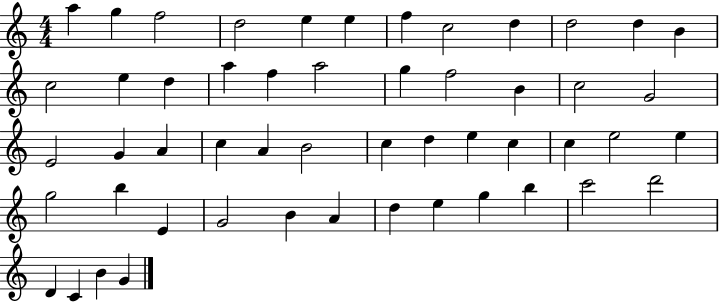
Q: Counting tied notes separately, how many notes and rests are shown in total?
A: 52